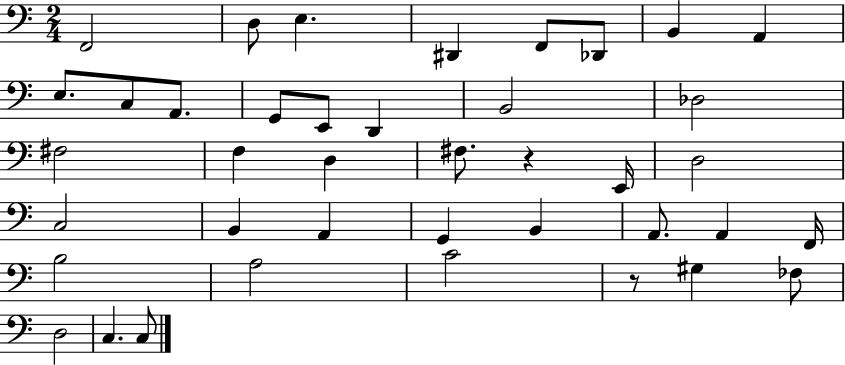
X:1
T:
M:2/4
L:1/8
K:C clef=bass
F,,4 | D, E,3 | ^D,,2 F,, _D,, | B,,2 A,,2 |
E,3/2 C, A,,3/2 | G,, E,, D,,2 | B,,4 | _D,4 |
^F,4 | F,2 D,2 | ^F,3/2 z2 E,,/2 | D,4 |
C,4 | B,,2 A,,2 | G,,2 B,,2 | A,,3/2 A,,2 F,,/2 |
B,4 | A,4 | C4 | z ^G,2 _F, |
D,4 | C,3 C, |]